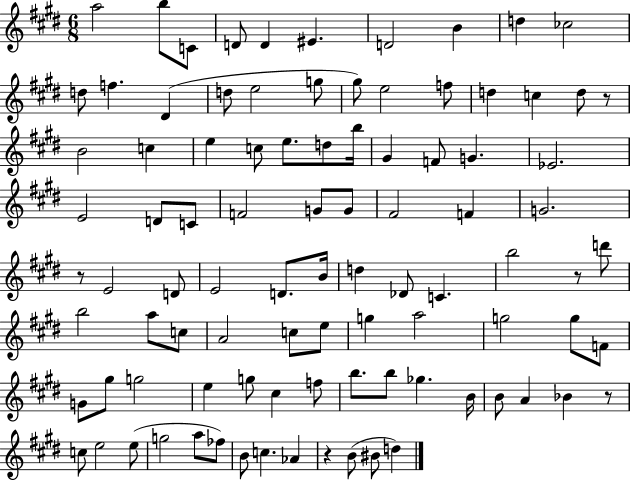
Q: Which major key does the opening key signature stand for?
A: E major